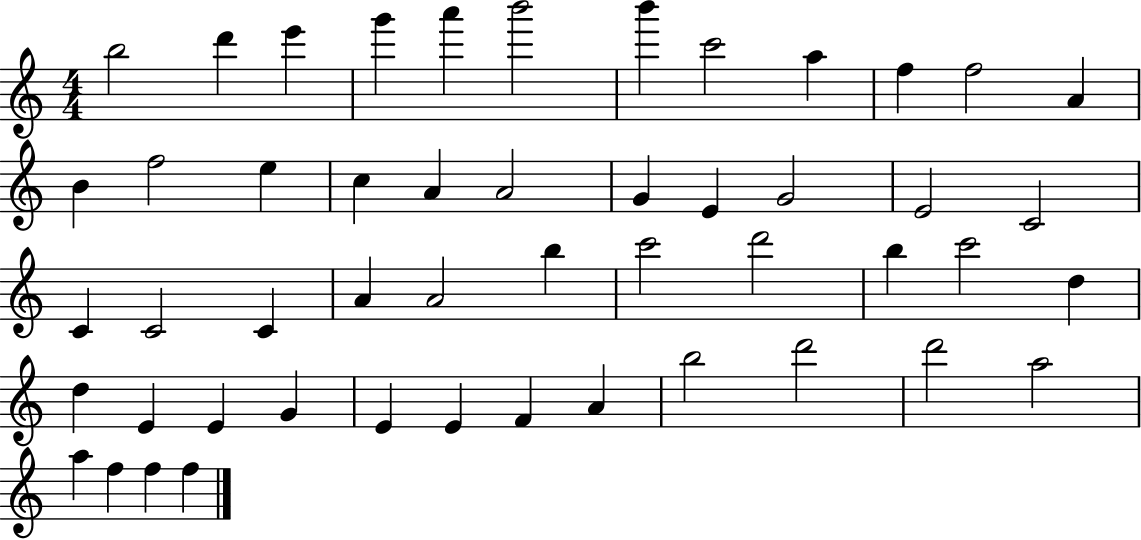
B5/h D6/q E6/q G6/q A6/q B6/h B6/q C6/h A5/q F5/q F5/h A4/q B4/q F5/h E5/q C5/q A4/q A4/h G4/q E4/q G4/h E4/h C4/h C4/q C4/h C4/q A4/q A4/h B5/q C6/h D6/h B5/q C6/h D5/q D5/q E4/q E4/q G4/q E4/q E4/q F4/q A4/q B5/h D6/h D6/h A5/h A5/q F5/q F5/q F5/q